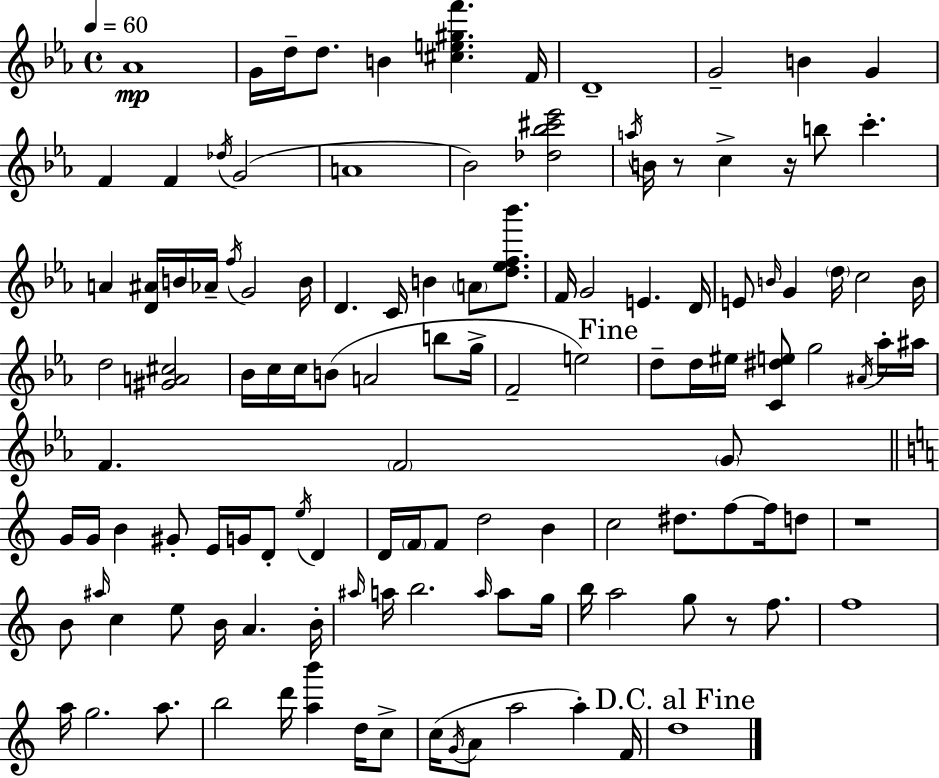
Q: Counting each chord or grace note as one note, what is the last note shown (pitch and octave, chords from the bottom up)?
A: D5